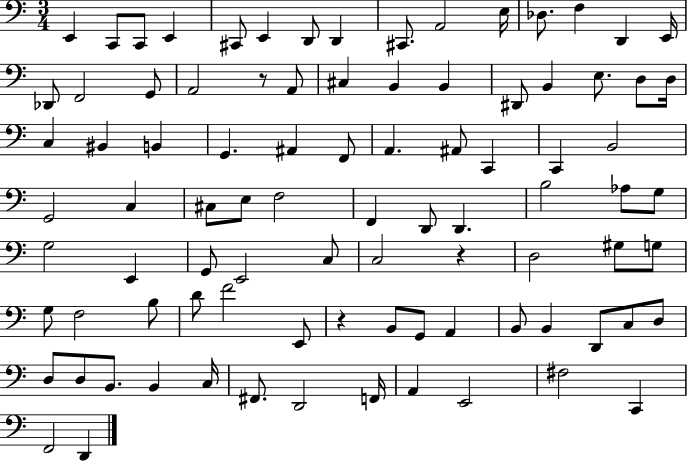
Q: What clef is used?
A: bass